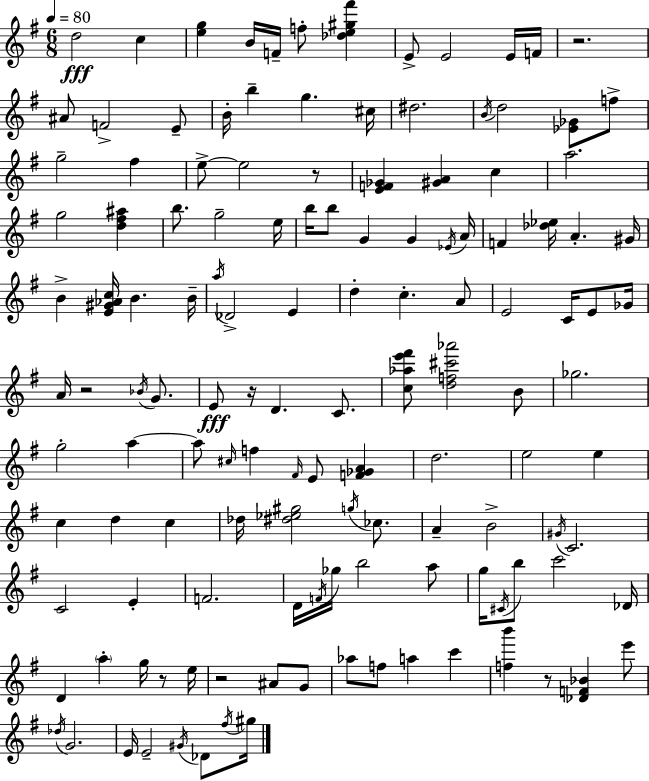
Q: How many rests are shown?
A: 7